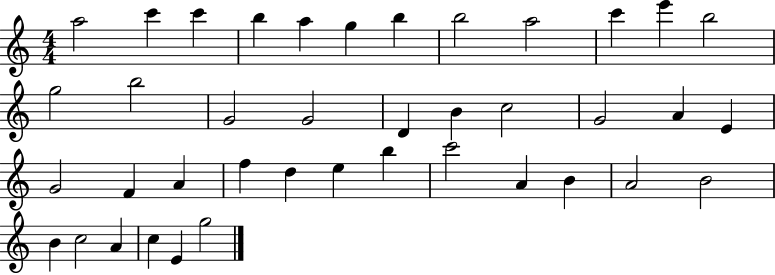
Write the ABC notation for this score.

X:1
T:
M:4/4
L:1/8
K:C
a4 c'2 c'2 | b2 a2 g2 b2 | b4 a4 | c'2 e'2 b4 |
g4 b4 | G4 G4 | D2 B2 c4 | G4 A2 E2 |
G4 F2 A2 | f2 d2 e2 b2 | c'4 A2 B2 | A4 B4 |
B2 c4 A2 | c2 E2 g4 |]